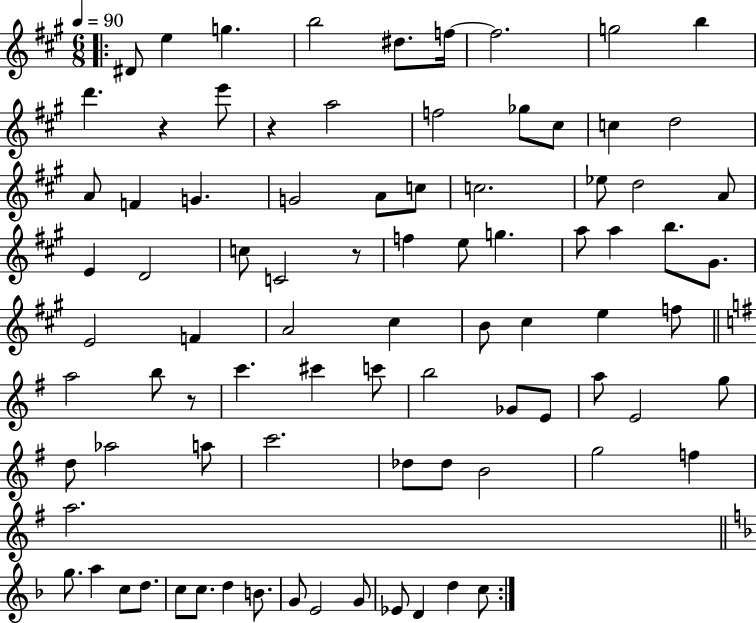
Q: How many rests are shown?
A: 4